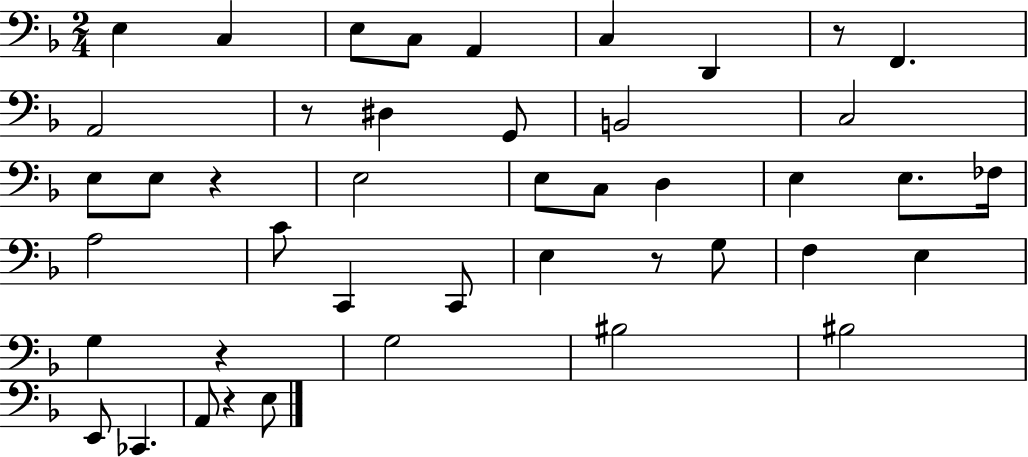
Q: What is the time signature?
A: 2/4